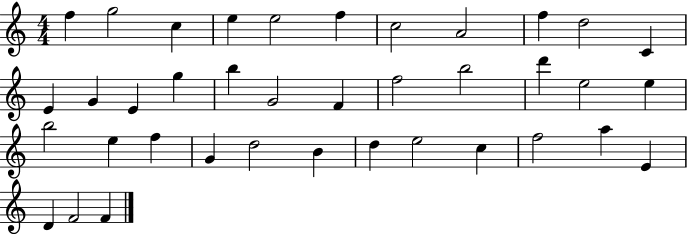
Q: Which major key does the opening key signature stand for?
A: C major